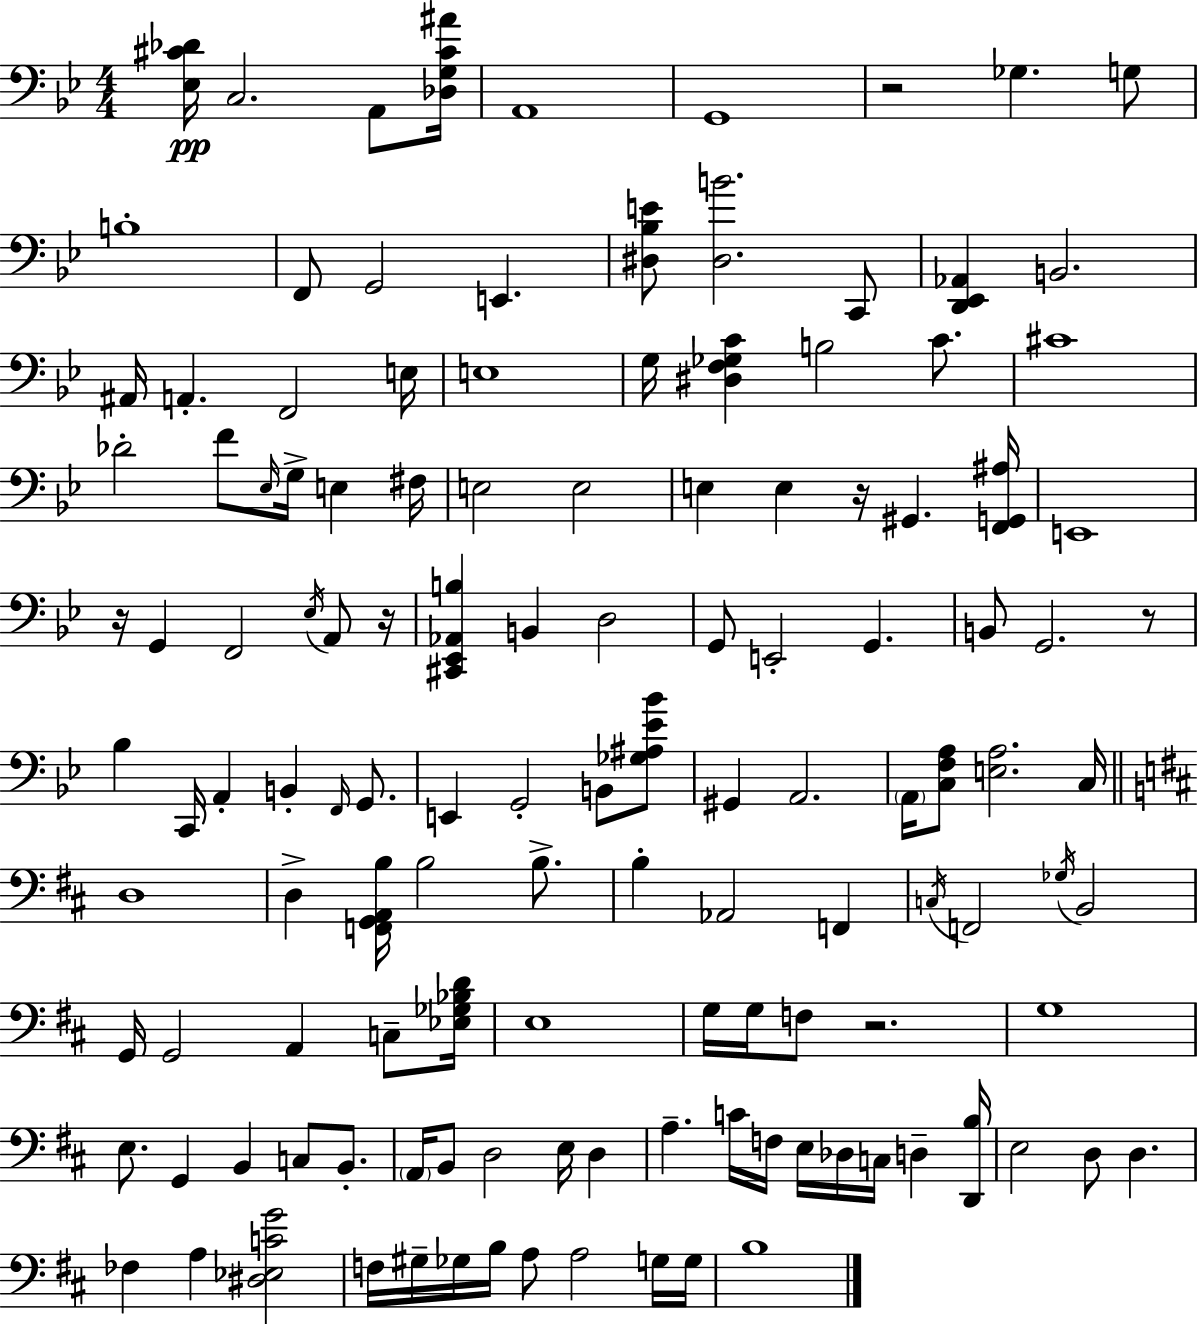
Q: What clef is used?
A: bass